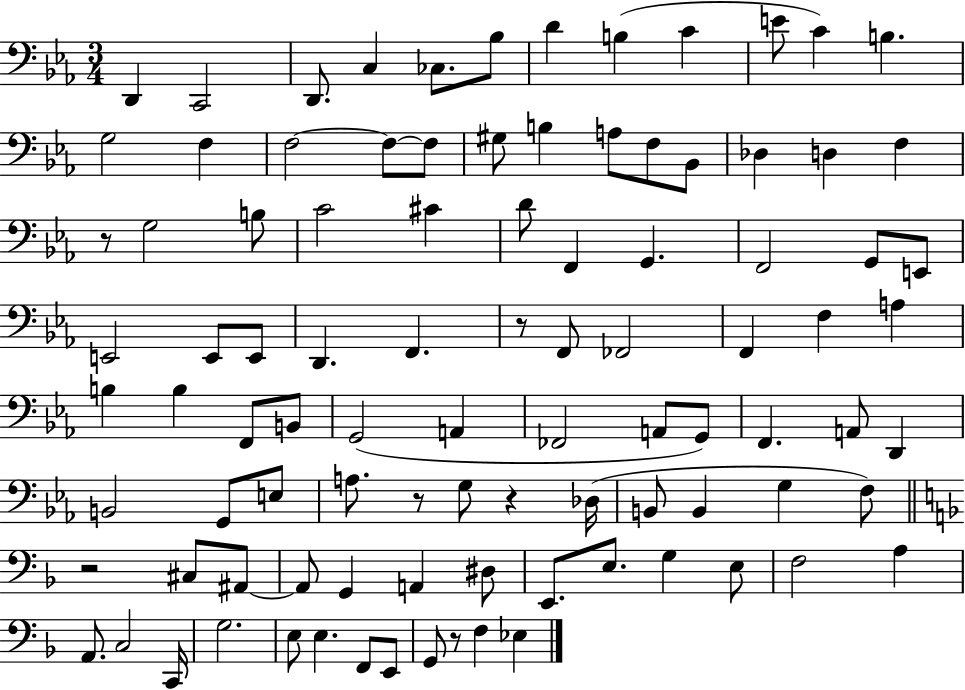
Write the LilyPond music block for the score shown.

{
  \clef bass
  \numericTimeSignature
  \time 3/4
  \key ees \major
  d,4 c,2 | d,8. c4 ces8. bes8 | d'4 b4( c'4 | e'8 c'4) b4. | \break g2 f4 | f2~ f8~ f8 | gis8 b4 a8 f8 bes,8 | des4 d4 f4 | \break r8 g2 b8 | c'2 cis'4 | d'8 f,4 g,4. | f,2 g,8 e,8 | \break e,2 e,8 e,8 | d,4. f,4. | r8 f,8 fes,2 | f,4 f4 a4 | \break b4 b4 f,8 b,8 | g,2( a,4 | fes,2 a,8 g,8) | f,4. a,8 d,4 | \break b,2 g,8 e8 | a8. r8 g8 r4 des16( | b,8 b,4 g4 f8) | \bar "||" \break \key f \major r2 cis8 ais,8~ | ais,8 g,4 a,4 dis8 | e,8. e8. g4 e8 | f2 a4 | \break a,8. c2 c,16 | g2. | e8 e4. f,8 e,8 | g,8 r8 f4 ees4 | \break \bar "|."
}